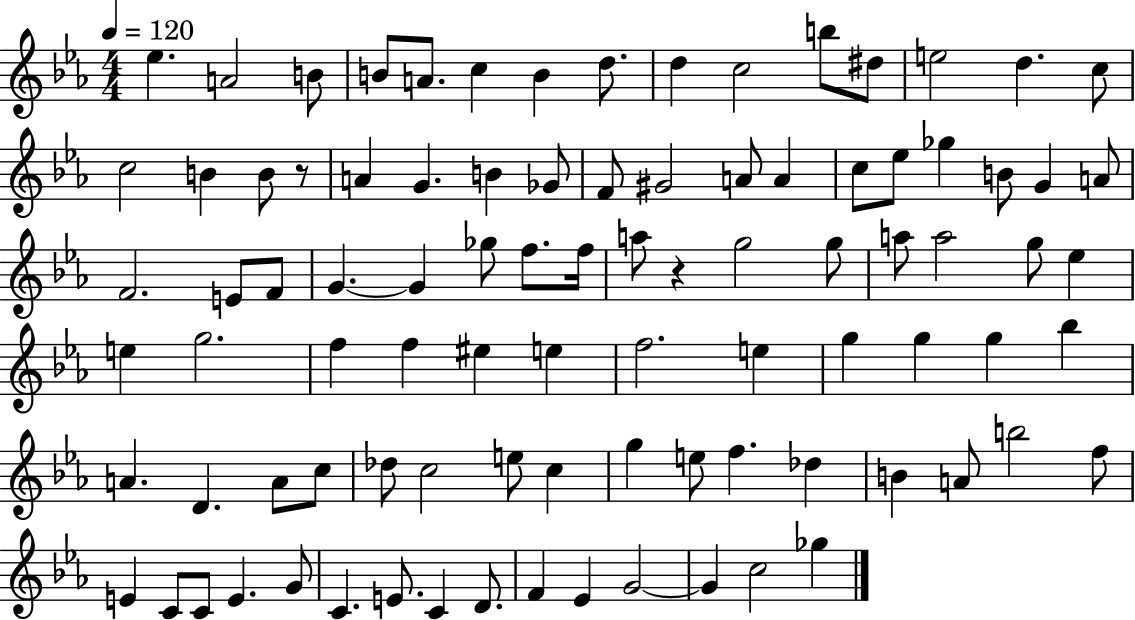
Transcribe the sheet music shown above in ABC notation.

X:1
T:
M:4/4
L:1/8
Q:1/4=120
K:Eb
e3 =A4 =B | =B =A3/2 c2 =B2 d3/2 | d2 c4 =b ^d | =e4 d3 c |
c4 =B2 =B z | =A2 G3 =B2 _G | F ^G4 =A =A2 | c e _g2 =B =G2 =A |
F6 =E F | G3- G2 _g f3/2 f/2 | =a z2 g4 g | =a =a4 g e2 |
=e2 g6 | f2 f2 ^e2 =e2 | f6 =e2 | g2 g2 g2 b2 |
=A3 D3 =A c | _d c4 =e c2 | g2 =e f3 _d2 | =B2 =A =b4 f |
=E2 C C =E3 G | C3 =E3/2 C2 D3/2 | F2 E2 G4- | G2 c4 _g2 |]